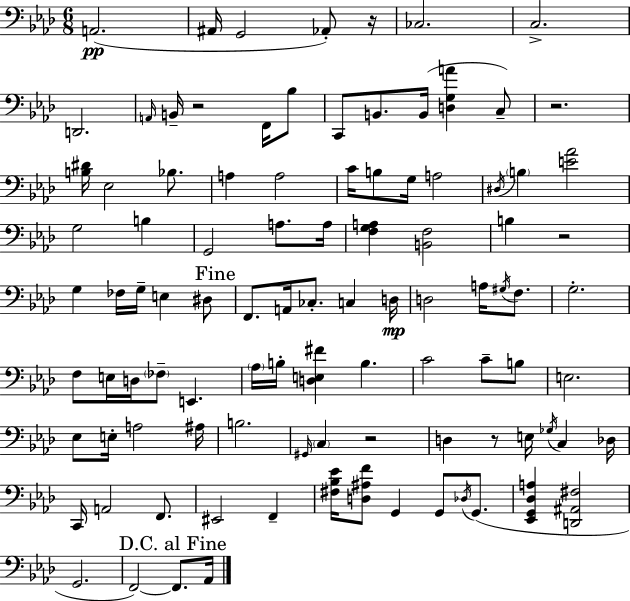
A2/h. A#2/s G2/h Ab2/e R/s Cb3/h. C3/h. D2/h. {A2/s} B2/s R/h F2/s Bb3/e C2/e B2/e. B2/s [D3,G3,A4]/q C3/e R/h. [B3,D#4]/s Eb3/h Bb3/e. A3/q A3/h C4/s B3/e G3/s A3/h {D#3/s} B3/q [E4,Ab4]/h G3/h B3/q G2/h A3/e. A3/s [F3,G3,A3]/q [B2,F3]/h B3/q R/h G3/q Fb3/s G3/s E3/q D#3/e F2/e. A2/s Cb3/e. C3/q D3/s D3/h A3/s {G#3/s} F3/e. G3/h. F3/e E3/s D3/s Fb3/e E2/q. Ab3/s B3/s [D3,E3,F#4]/q B3/q. C4/h C4/e B3/e E3/h. Eb3/e E3/s A3/h A#3/s B3/h. {G#2/s} C3/q R/h D3/q R/e E3/s {Gb3/s} C3/q Db3/s C2/s A2/h F2/e. E#2/h F2/q [F#3,Bb3,Eb4]/s [D3,A#3,F4]/e G2/q G2/e {Db3/s} G2/e. [Eb2,G2,Db3,A3]/q [D2,A#2,F#3]/h G2/h. F2/h F2/e. Ab2/s